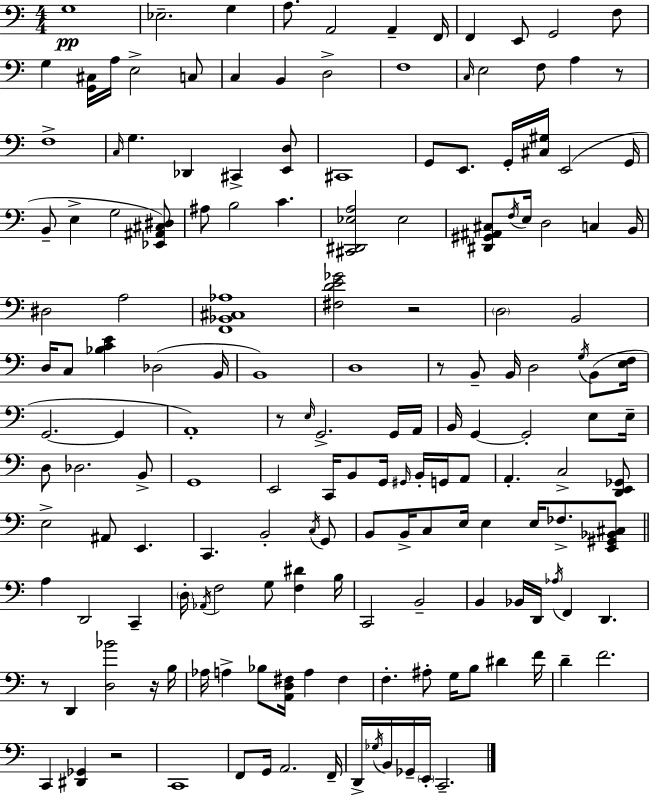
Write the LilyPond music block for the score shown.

{
  \clef bass
  \numericTimeSignature
  \time 4/4
  \key c \major
  g1\pp | ees2.-- g4 | a8. a,2 a,4-- f,16 | f,4 e,8 g,2 f8 | \break g4 <g, cis>16 a16 e2-> c8 | c4 b,4 d2-> | f1 | \grace { c16 } e2 f8 a4 r8 | \break f1-> | \grace { c16 } g4. des,4 cis,4-> <e, d>8 | cis,1 | g,8 e,8. g,16-. <cis gis>16 e,2( g,16 | \break b,8-- e4-> g2 <ees, ais, cis dis>8) | ais8 b2 c'4. | <cis, dis, ees a>2 ees2 | <dis, gis, ais, cis>8 \acciaccatura { f16 } e16 d2 c4 b,16 | \break dis2 a2 | <f, bes, cis aes>1 | <fis d' e' ges'>2 r2 | \parenthesize d2 b,2 | \break d16 c8 <bes c' e'>4 des2( b,16 | b,1) | d1 | r8 b,8-- b,16 d2 \acciaccatura { g16 } b,8( <e f>16 | \break g,2.~ g,4 | a,1-.) | r8 \grace { e16 } g,2.-> g,16 a,16 | b,16 g,4~ g,2-. e8 e16-- | \break d8 des2. b,8-> | g,1 | e,2 c,16 b,8 g,16 \grace { gis,16 } b,16-. g,16 a,8 | a,4.-. c2-> <d, e, ges,>8 | \break e2-> ais,8 e,4. | c,4. b,2-. \acciaccatura { c16 } g,8 | b,8 b,16-> c8 e16 e4 e16 fes8.-> <e, gis, bes, cis>8 | \bar "||" \break \key a \minor a4 d,2 c,4-- | \parenthesize d16-. \acciaccatura { aes,16 } f2 g8 <f dis'>4 b16 | c,2 b,2-- | b,4 bes,16 d,16 \acciaccatura { aes16 } f,4 d,4. | \break r8 d,4 <d bes'>2 r16 b16 | aes16 a4-> bes8 <a, d fis>16 a4 fis4 | f4.-. ais8-. g16 b8 dis'4 f'16 | d'4-- f'2. | \break c,4 <dis, ges,>4 r2 | c,1 | f,8 g,16 a,2. f,16-- | d,16-> \acciaccatura { ges16 } b,16 ges,16-- \parenthesize e,16-. c,2.-- | \break \bar "|."
}